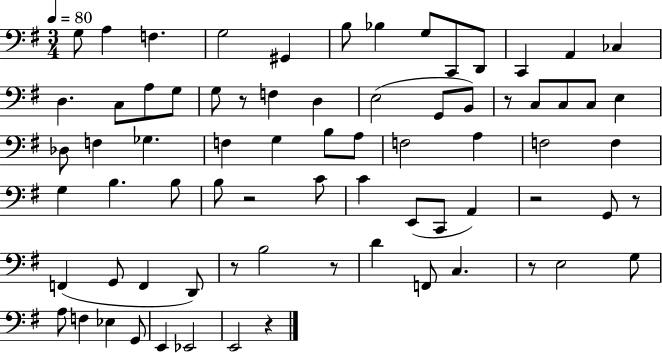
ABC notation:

X:1
T:
M:3/4
L:1/8
Q:1/4=80
K:G clef=bass
G, A,2 =F,3 | G,4 ^G,,2 | B, _B,2 G, C,, D,, | C,,2 A,,2 _C,2 |
D,3 C, A, G, | G, z =F,2 D,2 | (E,4 G,, B,,) | z C, C, C, E,2 |
_D, =F,2 _G,3 | =F,2 G,2 B, A, | =F,4 A,2 | =F,4 =F,2 |
G,2 B,3 B, | B, z4 C | C2 (E,, C,, A,,2) | z4 G,, z |
(=F,,2 G,, =F,,2 D,,) | z B,4 z | D2 =F,, C,3 | z E,4 G, |
A, =F,2 _E,2 G,, | E,,2 _E,,4 | E,,4 z2 |]